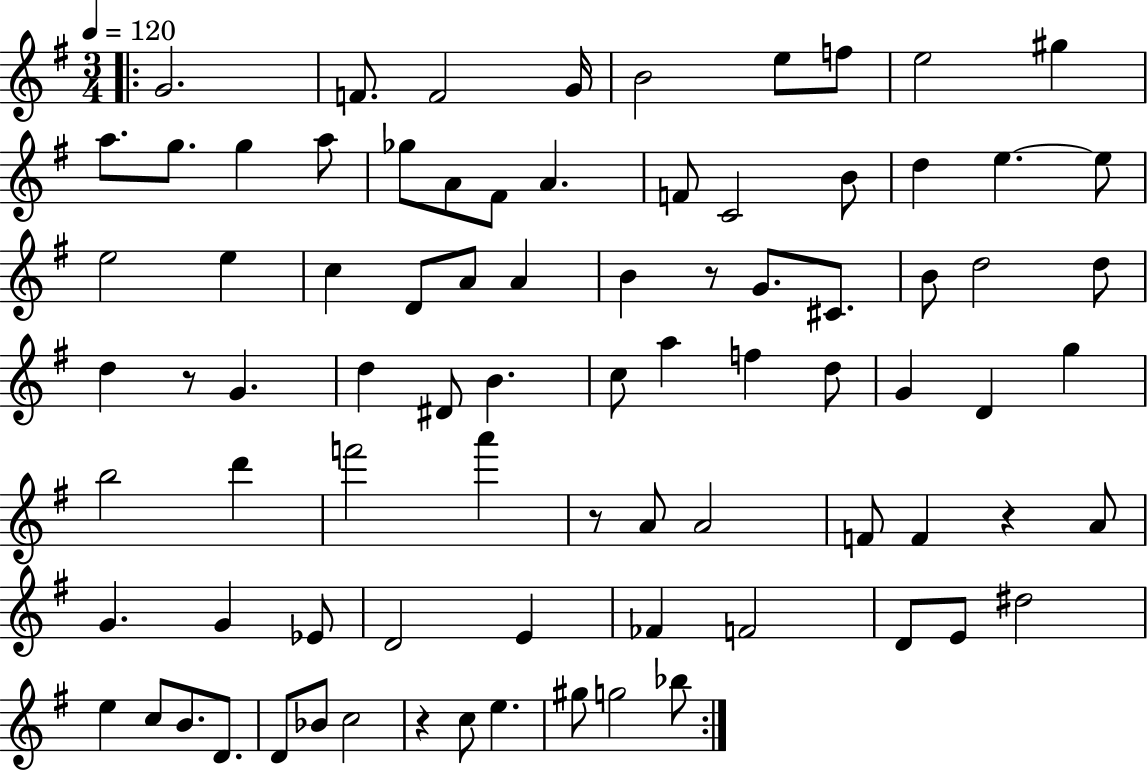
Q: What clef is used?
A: treble